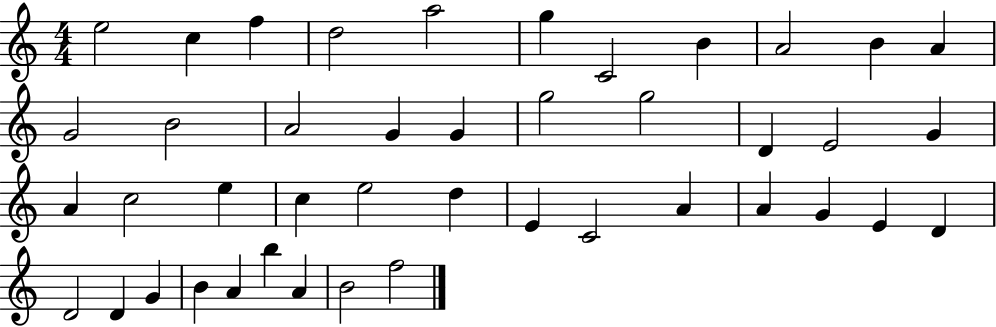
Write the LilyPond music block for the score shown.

{
  \clef treble
  \numericTimeSignature
  \time 4/4
  \key c \major
  e''2 c''4 f''4 | d''2 a''2 | g''4 c'2 b'4 | a'2 b'4 a'4 | \break g'2 b'2 | a'2 g'4 g'4 | g''2 g''2 | d'4 e'2 g'4 | \break a'4 c''2 e''4 | c''4 e''2 d''4 | e'4 c'2 a'4 | a'4 g'4 e'4 d'4 | \break d'2 d'4 g'4 | b'4 a'4 b''4 a'4 | b'2 f''2 | \bar "|."
}